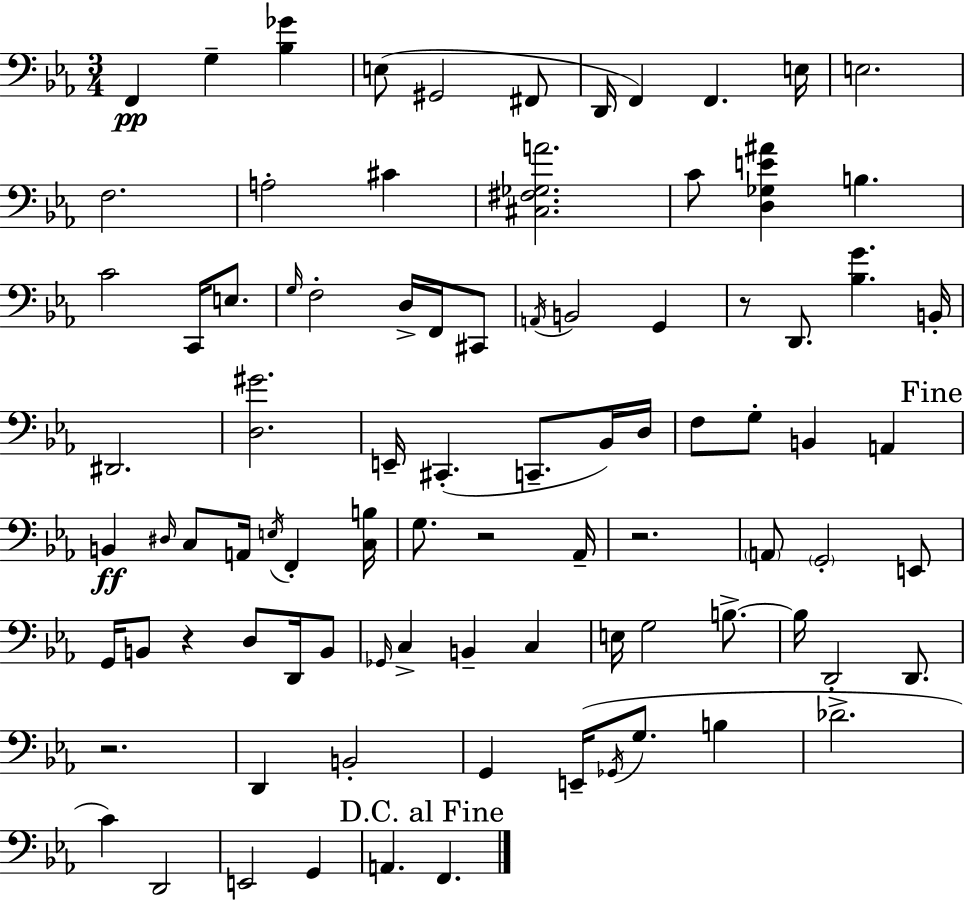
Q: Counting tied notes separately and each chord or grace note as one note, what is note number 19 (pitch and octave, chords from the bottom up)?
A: C4